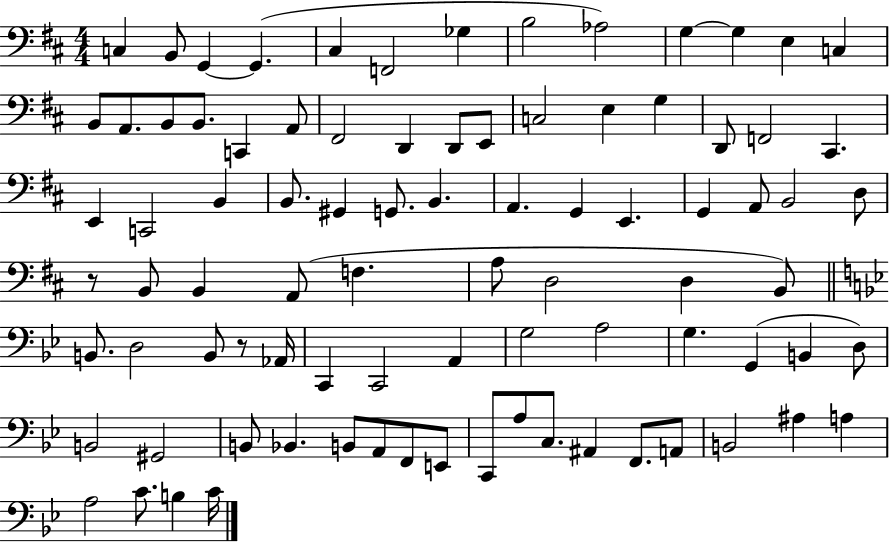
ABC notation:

X:1
T:
M:4/4
L:1/8
K:D clef=bass
=C,2 B,, G,,2- (G,,3 | C,2 =F,,4 _G,2 | B,4 _A,4) | G,2- G,2 E,2 =C,2 |
B,, A,,3/2 B,, B,,3/2 =C,,2 A,, | F,,4 D,,2 D,, E,, | =C,4 E,2 G,2 | D,, =F,,4 C,,3 |
E,,2 =C,,4 B,,2 | B,,3/2 ^G,,2 =G,,3/2 B,,3 | A,,3 G,,2 E,,3 | G,,2 A,, B,,4 D, |
z B,, B,,2 (A,, =F,3 | A, D,4 D,2 B,,) ||
K:Bb clef=bass
=B,,3/2 D,4 =B,, z _A,,/2 | C,,2 C,,4 A,,2 | G,4 A,4 | G,3 (G,,2 =B,,2 D,) |
=B,,4 ^G,,4 | =B,, _B,,3 =B,, A,, F,, =E,, | C,, A, C,3/2 ^A,,2 F,,3/2 =A,, | =B,,4 ^A,2 =A,2 |
A,4 C3/2 =B,2 C/2 |]